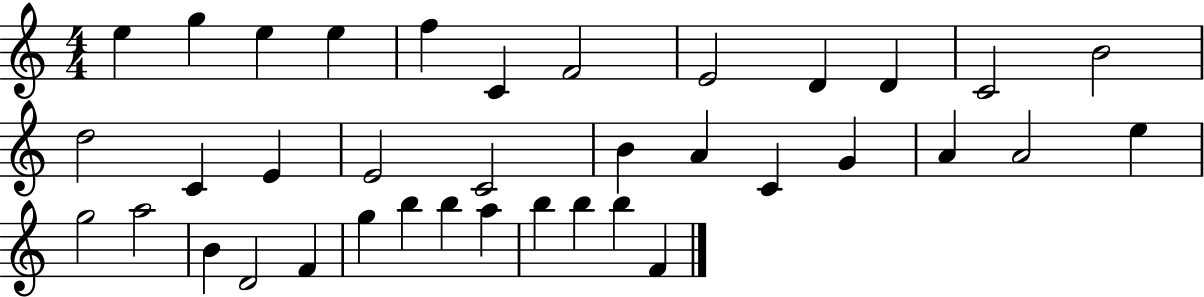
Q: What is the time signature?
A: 4/4